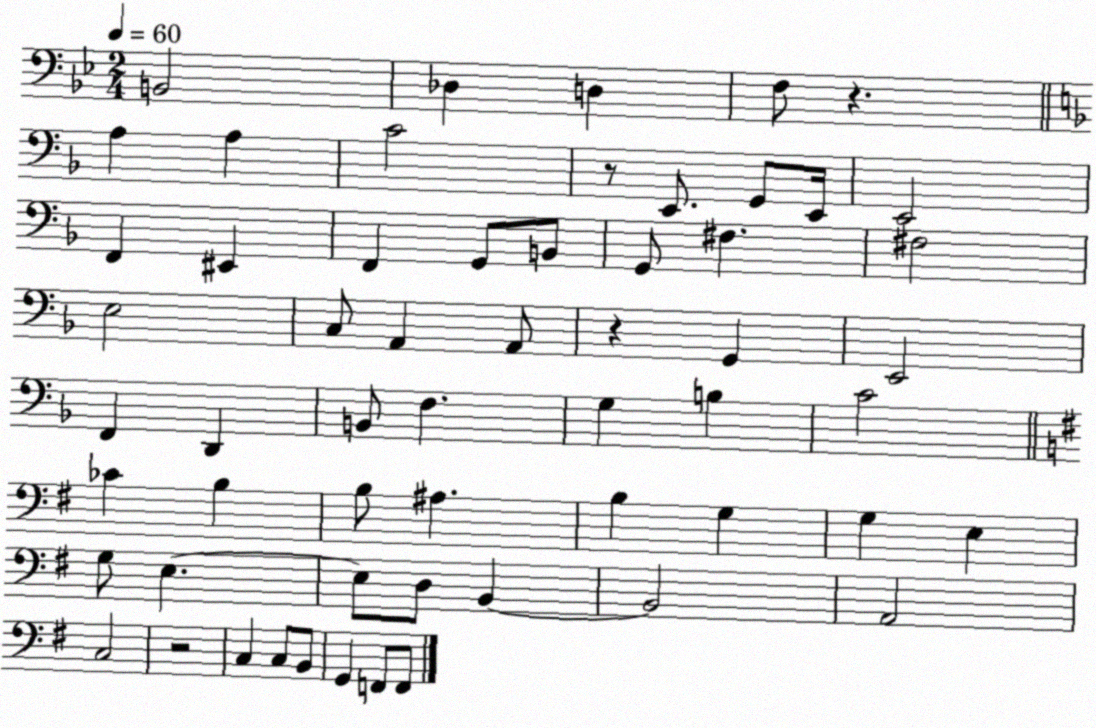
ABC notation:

X:1
T:
M:2/4
L:1/8
Q:1/4=60
K:Bb clef=bass
=B,,4 | _D,2 =D,2 | F, z3 ||
K:Dm clef=bass
A,2 A,2 | C4 | z E,,3/2 G,, E,,/2 | E,,4 |
F,,2 ^E,,2 | F,,2 G,, =B,, | G,, ^F,3 | ^F,4 |
E,4 | C, A,,2 A,, | z2 G,,2 | E,,4 |
F,,2 D,,2 | =B,, F,3 | G,2 =B,2 | C4 ||
K:Em clef=bass
_C2 B,2 | B, ^A,3 | B,2 G,2 | G,2 E,2 |
G, E,3- | E, D, B,,2- | B,,4 | A,,4 |
C,4 | z4 | C,2 C, B,, | G,,2 =F,, =F,, |]